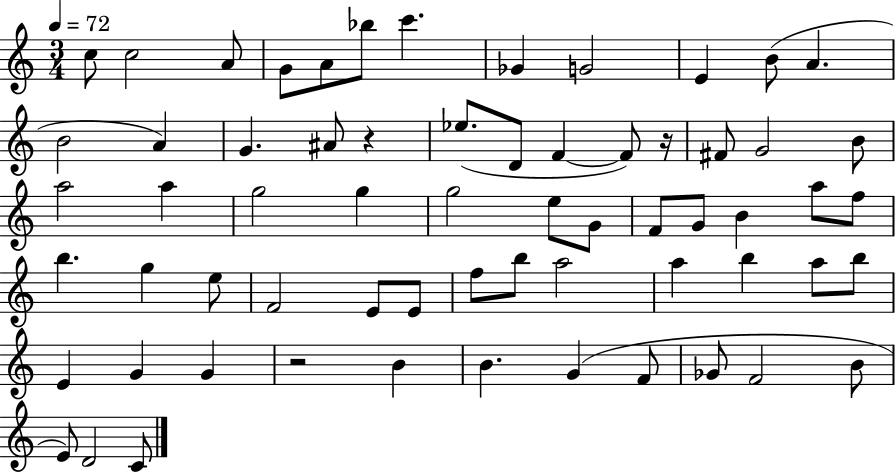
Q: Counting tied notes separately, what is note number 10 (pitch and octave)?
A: E4